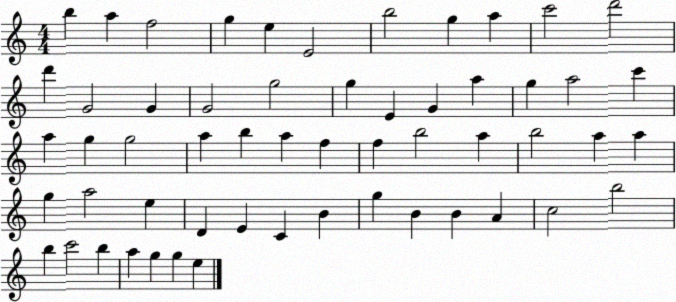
X:1
T:
M:4/4
L:1/8
K:C
b2 a2 f4 | g2 e2 E4 | b4 g2 a2 | c'4 d'4 |
d'2 G4 G2 | G4 g4 | g2 E2 G2 a2 | g2 a4 c'2 |
a2 g2 g4 | a2 b2 a2 f2 | f2 b4 a2 | b4 a2 a2 |
g2 a4 e2 | D2 E2 C2 B2 | g2 B2 B2 A2 | c4 b4 |
b2 c'4 b2 | a2 g2 g2 e2 |]